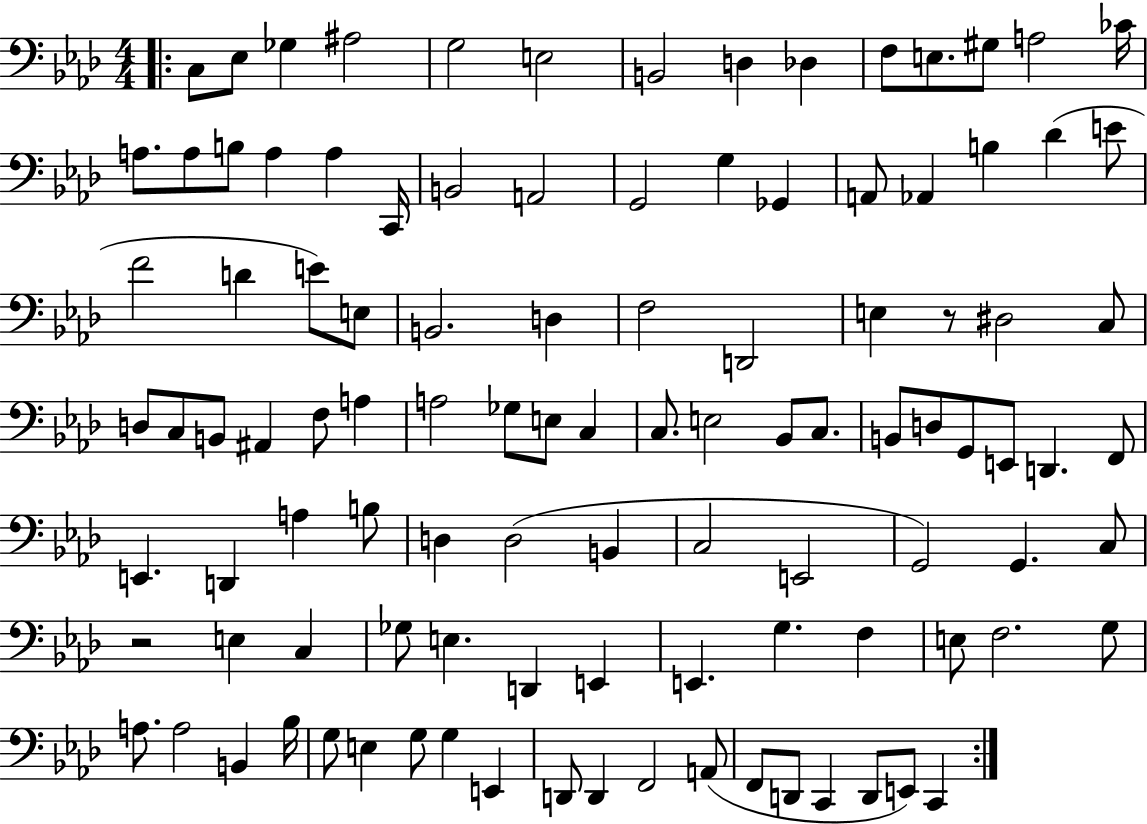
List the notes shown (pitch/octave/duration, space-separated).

C3/e Eb3/e Gb3/q A#3/h G3/h E3/h B2/h D3/q Db3/q F3/e E3/e. G#3/e A3/h Cb4/s A3/e. A3/e B3/e A3/q A3/q C2/s B2/h A2/h G2/h G3/q Gb2/q A2/e Ab2/q B3/q Db4/q E4/e F4/h D4/q E4/e E3/e B2/h. D3/q F3/h D2/h E3/q R/e D#3/h C3/e D3/e C3/e B2/e A#2/q F3/e A3/q A3/h Gb3/e E3/e C3/q C3/e. E3/h Bb2/e C3/e. B2/e D3/e G2/e E2/e D2/q. F2/e E2/q. D2/q A3/q B3/e D3/q D3/h B2/q C3/h E2/h G2/h G2/q. C3/e R/h E3/q C3/q Gb3/e E3/q. D2/q E2/q E2/q. G3/q. F3/q E3/e F3/h. G3/e A3/e. A3/h B2/q Bb3/s G3/e E3/q G3/e G3/q E2/q D2/e D2/q F2/h A2/e F2/e D2/e C2/q D2/e E2/e C2/q